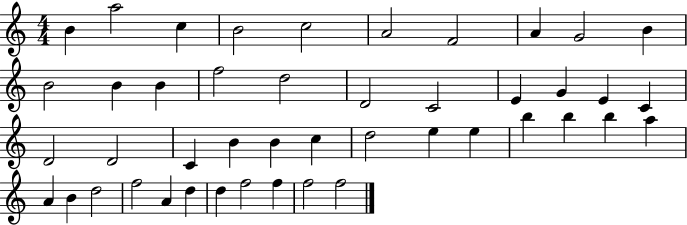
B4/q A5/h C5/q B4/h C5/h A4/h F4/h A4/q G4/h B4/q B4/h B4/q B4/q F5/h D5/h D4/h C4/h E4/q G4/q E4/q C4/q D4/h D4/h C4/q B4/q B4/q C5/q D5/h E5/q E5/q B5/q B5/q B5/q A5/q A4/q B4/q D5/h F5/h A4/q D5/q D5/q F5/h F5/q F5/h F5/h